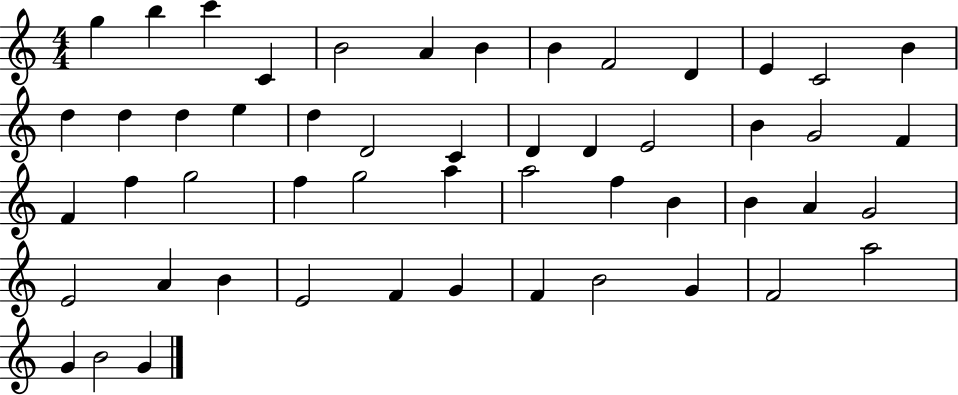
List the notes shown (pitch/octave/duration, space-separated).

G5/q B5/q C6/q C4/q B4/h A4/q B4/q B4/q F4/h D4/q E4/q C4/h B4/q D5/q D5/q D5/q E5/q D5/q D4/h C4/q D4/q D4/q E4/h B4/q G4/h F4/q F4/q F5/q G5/h F5/q G5/h A5/q A5/h F5/q B4/q B4/q A4/q G4/h E4/h A4/q B4/q E4/h F4/q G4/q F4/q B4/h G4/q F4/h A5/h G4/q B4/h G4/q